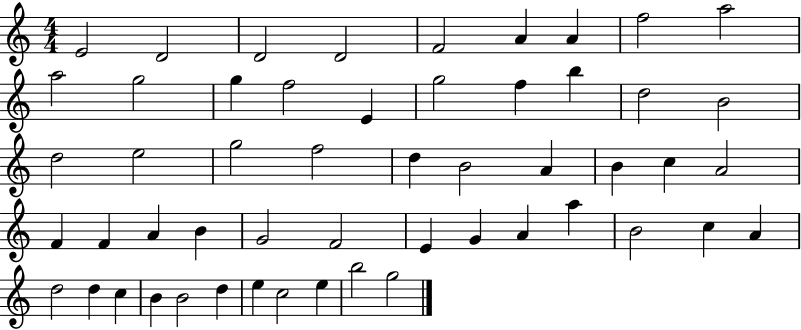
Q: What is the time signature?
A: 4/4